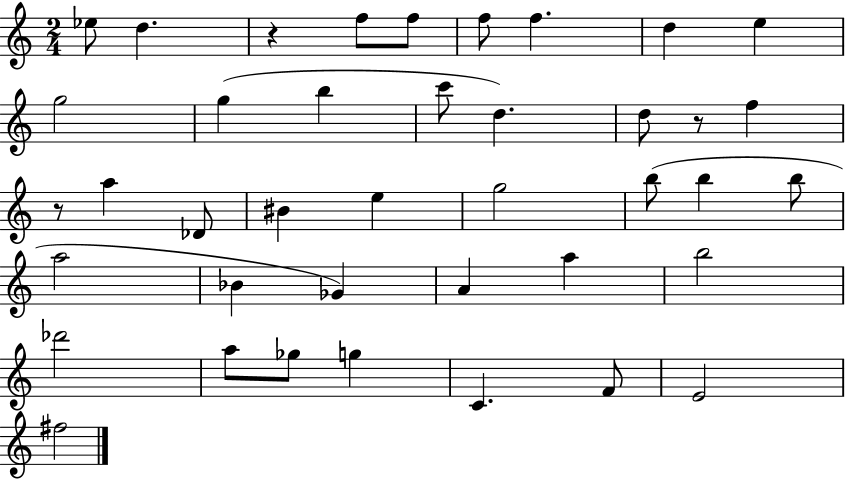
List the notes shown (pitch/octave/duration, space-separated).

Eb5/e D5/q. R/q F5/e F5/e F5/e F5/q. D5/q E5/q G5/h G5/q B5/q C6/e D5/q. D5/e R/e F5/q R/e A5/q Db4/e B#4/q E5/q G5/h B5/e B5/q B5/e A5/h Bb4/q Gb4/q A4/q A5/q B5/h Db6/h A5/e Gb5/e G5/q C4/q. F4/e E4/h F#5/h